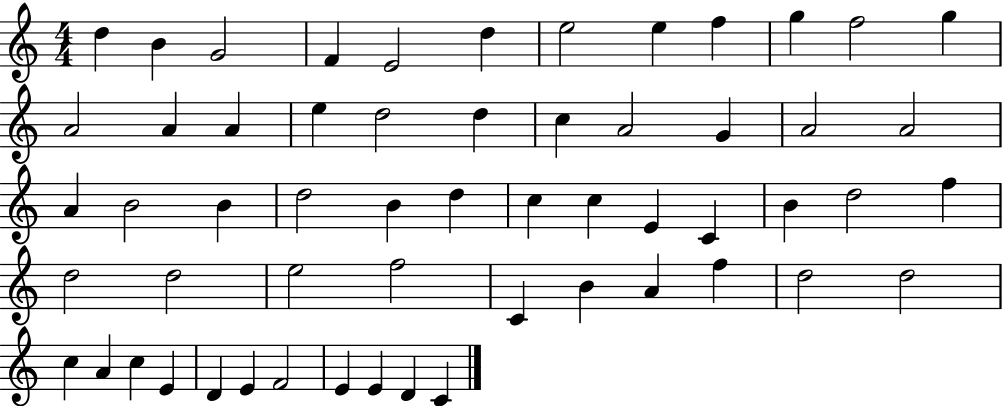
X:1
T:
M:4/4
L:1/8
K:C
d2 B2 G4 | F2 E4 d2 | e4 e2 f2 | g2 f4 g2 |
A4 A2 A2 | e2 d4 d2 | c2 A4 G2 | A4 A4 |
A2 B4 B2 | d4 B2 d2 | c2 c2 E2 C2 | B2 d4 f2 |
d4 d4 | e4 f4 | C2 B2 A2 f2 | d4 d4 |
c2 A2 c2 E2 | D2 E2 F4 | E2 E2 D2 C2 |]